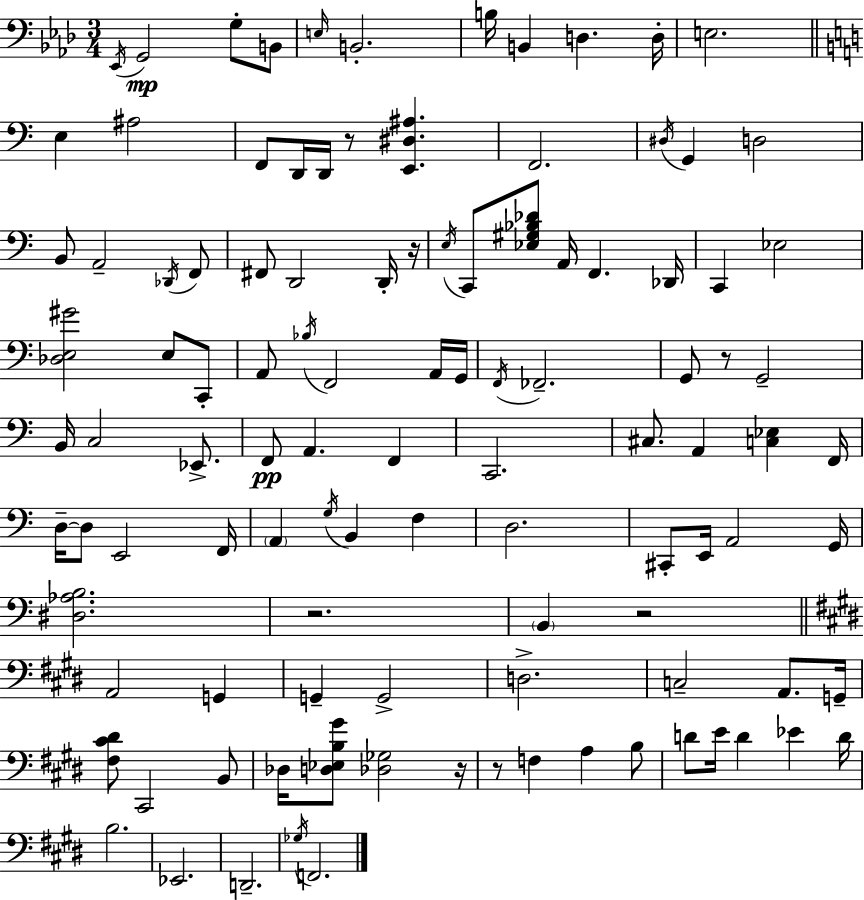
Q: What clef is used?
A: bass